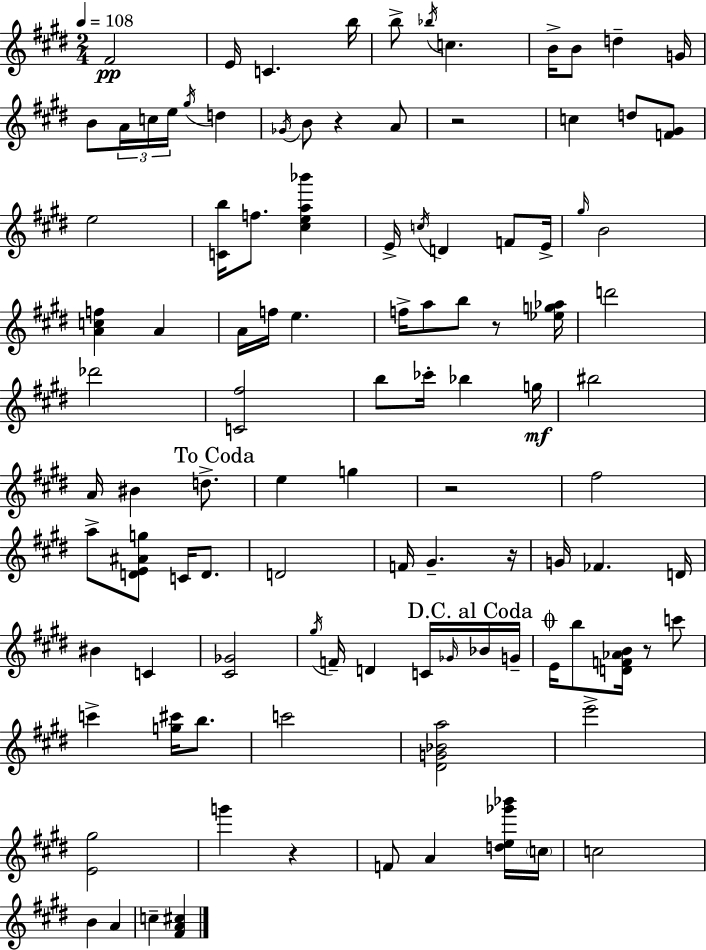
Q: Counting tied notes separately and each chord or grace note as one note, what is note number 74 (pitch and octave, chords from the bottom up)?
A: C4